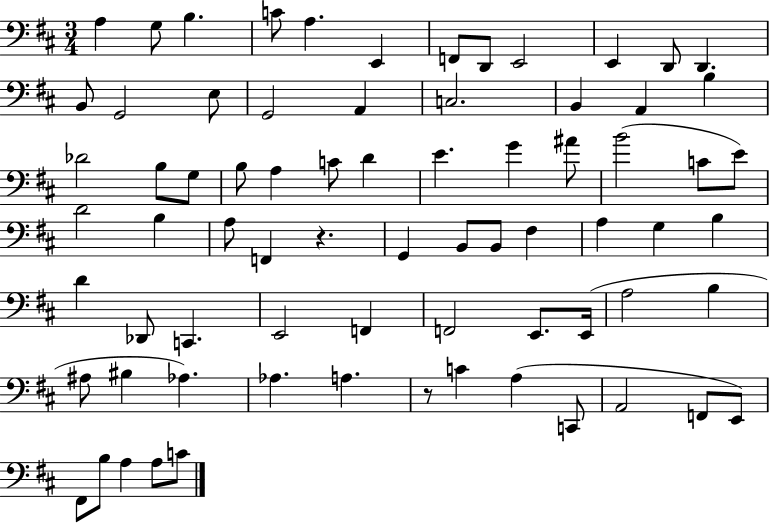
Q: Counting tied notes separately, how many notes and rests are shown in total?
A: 73